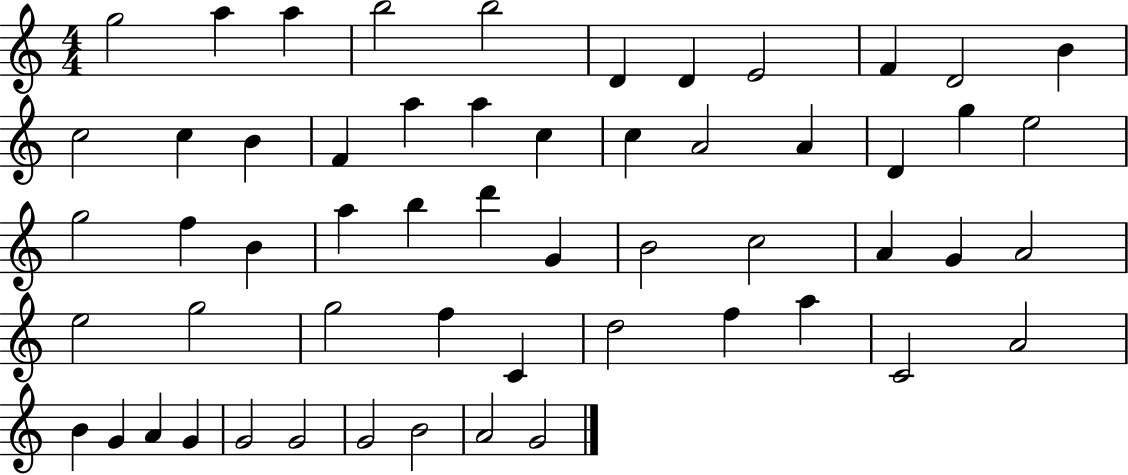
G5/h A5/q A5/q B5/h B5/h D4/q D4/q E4/h F4/q D4/h B4/q C5/h C5/q B4/q F4/q A5/q A5/q C5/q C5/q A4/h A4/q D4/q G5/q E5/h G5/h F5/q B4/q A5/q B5/q D6/q G4/q B4/h C5/h A4/q G4/q A4/h E5/h G5/h G5/h F5/q C4/q D5/h F5/q A5/q C4/h A4/h B4/q G4/q A4/q G4/q G4/h G4/h G4/h B4/h A4/h G4/h